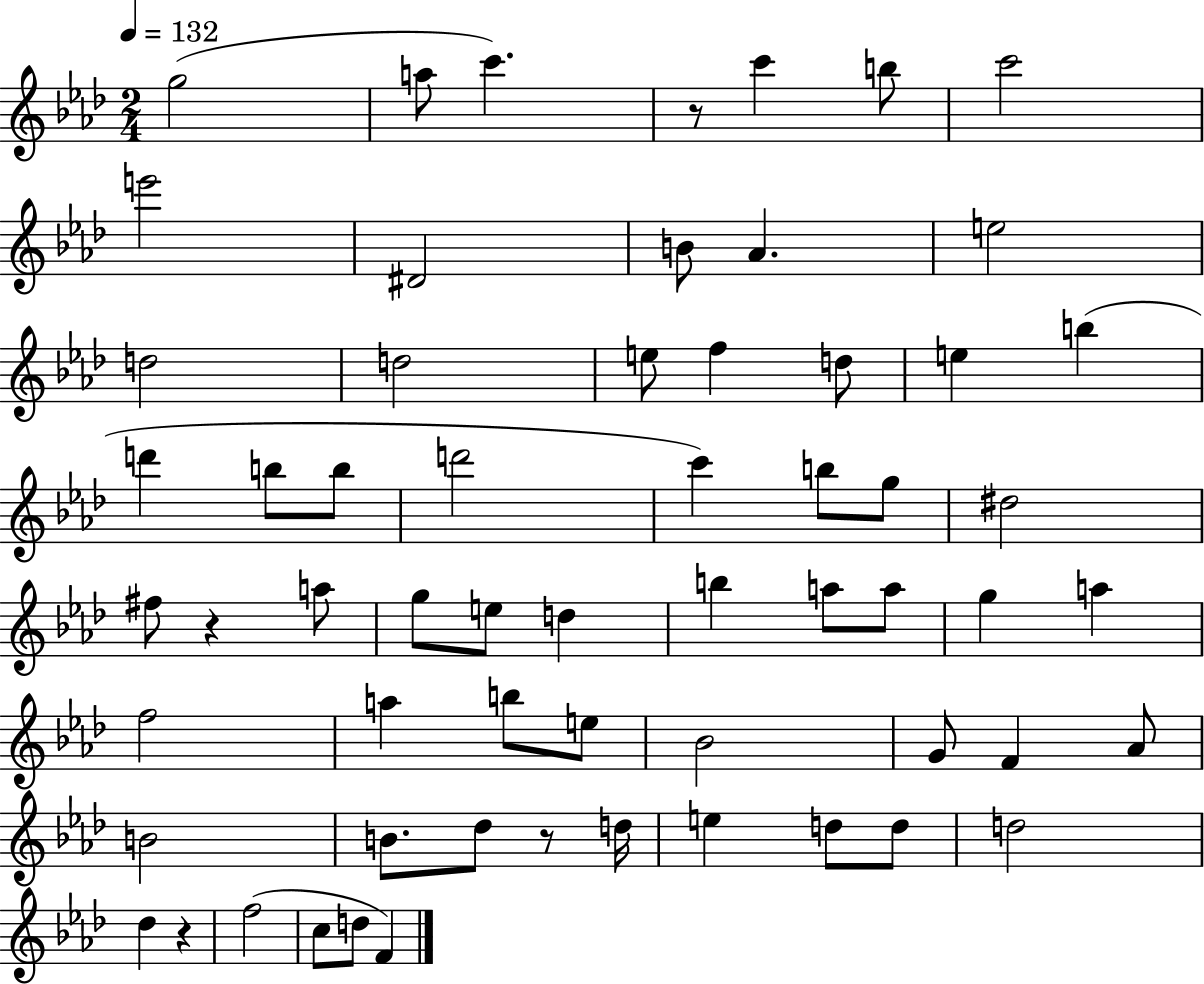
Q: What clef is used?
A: treble